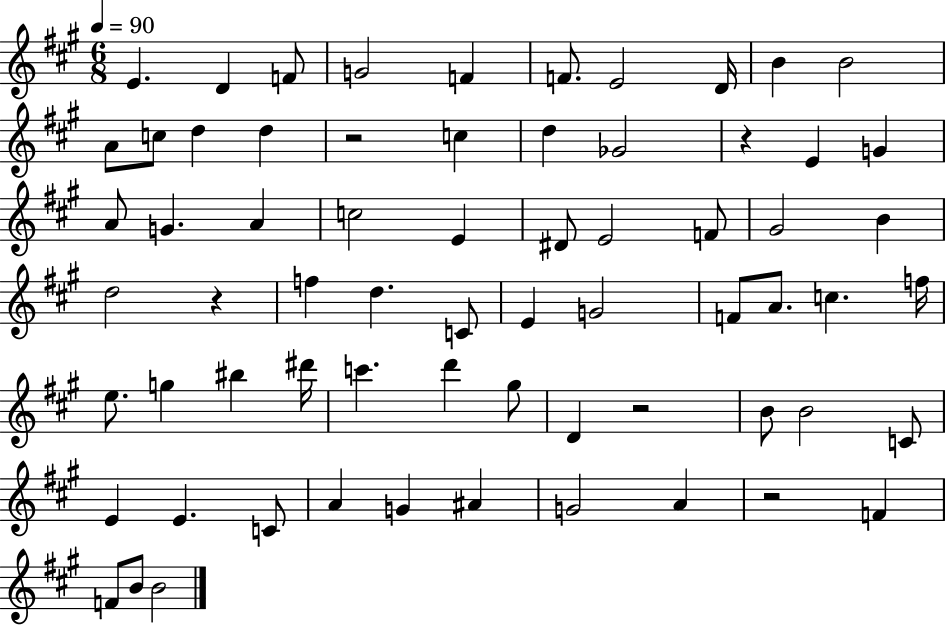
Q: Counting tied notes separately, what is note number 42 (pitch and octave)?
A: B#5